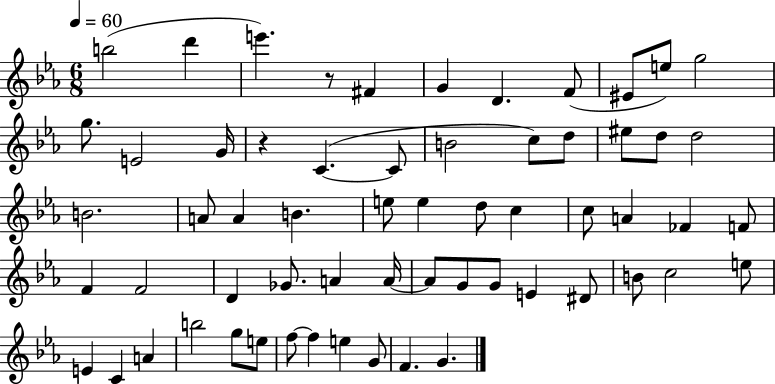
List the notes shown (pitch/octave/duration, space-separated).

B5/h D6/q E6/q. R/e F#4/q G4/q D4/q. F4/e E#4/e E5/e G5/h G5/e. E4/h G4/s R/q C4/q. C4/e B4/h C5/e D5/e E#5/e D5/e D5/h B4/h. A4/e A4/q B4/q. E5/e E5/q D5/e C5/q C5/e A4/q Fb4/q F4/e F4/q F4/h D4/q Gb4/e. A4/q A4/s A4/e G4/e G4/e E4/q D#4/e B4/e C5/h E5/e E4/q C4/q A4/q B5/h G5/e E5/e F5/e F5/q E5/q G4/e F4/q. G4/q.